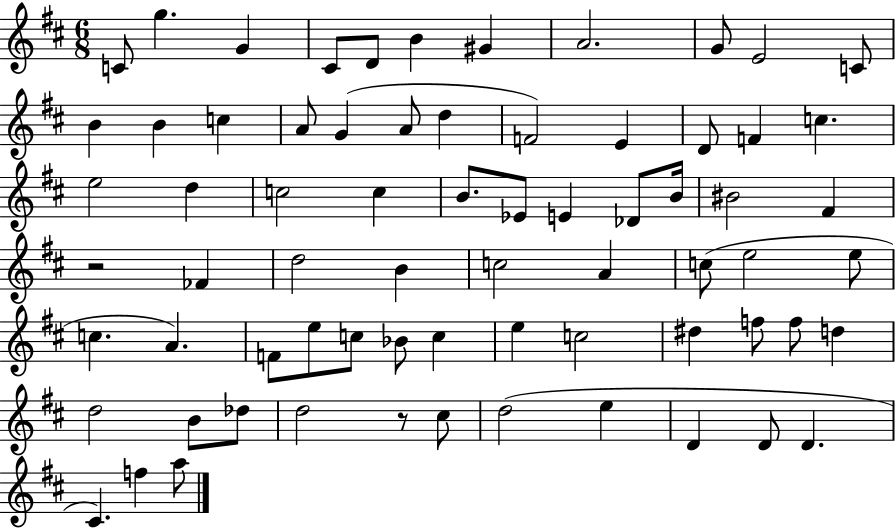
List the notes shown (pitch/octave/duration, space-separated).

C4/e G5/q. G4/q C#4/e D4/e B4/q G#4/q A4/h. G4/e E4/h C4/e B4/q B4/q C5/q A4/e G4/q A4/e D5/q F4/h E4/q D4/e F4/q C5/q. E5/h D5/q C5/h C5/q B4/e. Eb4/e E4/q Db4/e B4/s B#4/h F#4/q R/h Fb4/q D5/h B4/q C5/h A4/q C5/e E5/h E5/e C5/q. A4/q. F4/e E5/e C5/e Bb4/e C5/q E5/q C5/h D#5/q F5/e F5/e D5/q D5/h B4/e Db5/e D5/h R/e C#5/e D5/h E5/q D4/q D4/e D4/q. C#4/q. F5/q A5/e